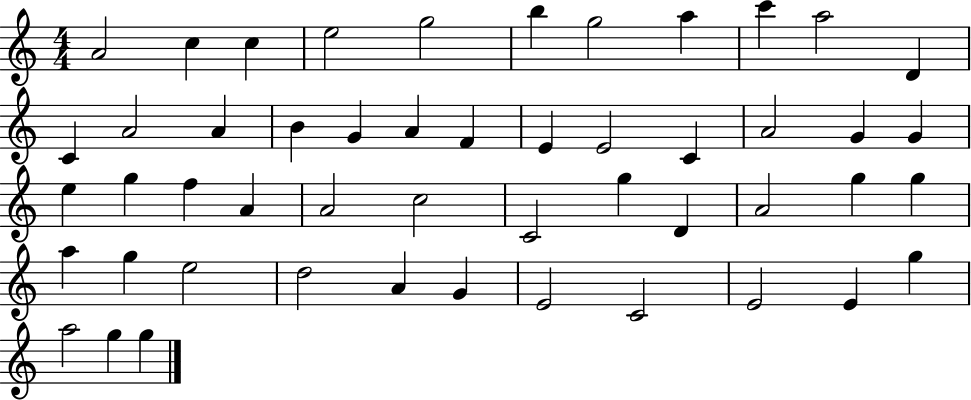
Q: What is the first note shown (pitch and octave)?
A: A4